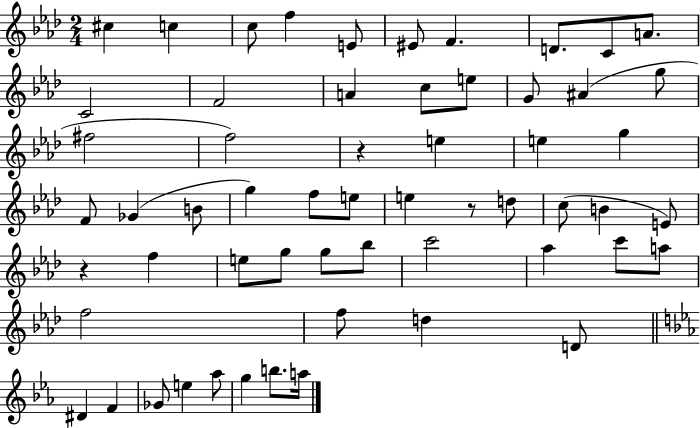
X:1
T:
M:2/4
L:1/8
K:Ab
^c2 =c2 | c f2 =E | ^E F3 | =D3/2 C =A3/2 |
C4 | F4 | =A2 c =e | G (^A2 g |
^f4 | f4) | z2 =e2 | =e2 g2 |
F (_G2 =B | g2) f =e | =e2 z =d | (c =B2 =E) |
z2 f2 | =e g g b | c'4 | a2 c' =a |
f4 | f =d2 =D ||
K:Eb
^D2 F2 | _G =e2 a | g2 =b3/2 =a/2 |]